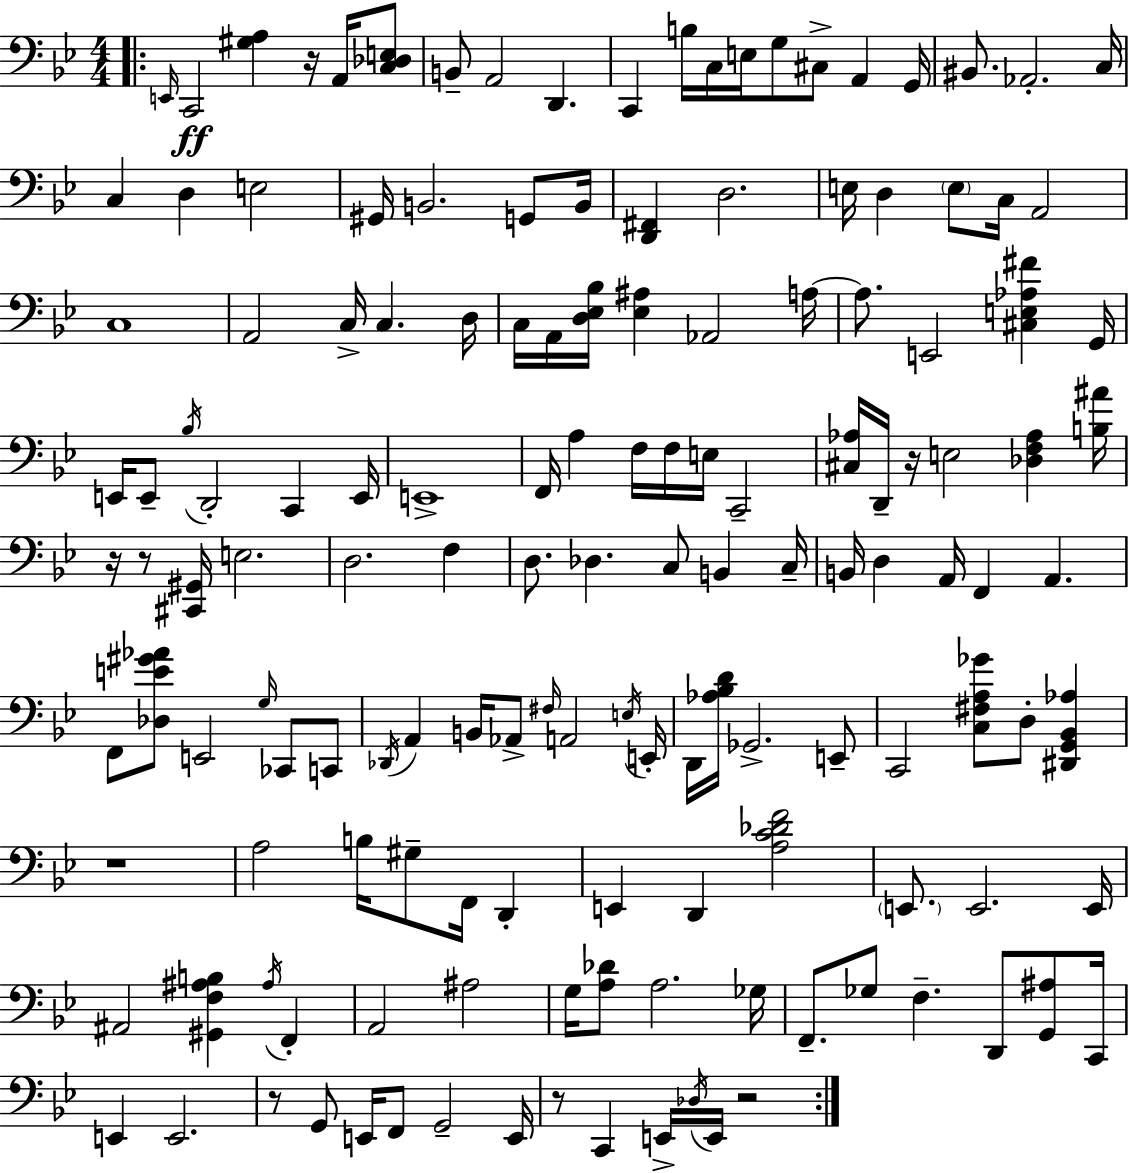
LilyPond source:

{
  \clef bass
  \numericTimeSignature
  \time 4/4
  \key bes \major
  \repeat volta 2 { \bar ".|:" \grace { e,16 }\ff c,2 <gis a>4 r16 a,16 <c des e>8 | b,8-- a,2 d,4. | c,4 b16 c16 e16 g8 cis8-> a,4 g,16 | bis,8. aes,2.-. c16 | \break c4 d4 e2 | gis,16 b,2. g,8 b,16 | <d, fis,>4 d2. | e16 d4 \parenthesize e8 c16 a,2 | \break c1 | a,2 c16-> c4. d16 | c16 a,16 <d ees bes>16 <ees ais>4 aes,2 a16~ | a8. e,2 <cis e aes fis'>4 g,16 | \break e,16 e,8-- \acciaccatura { bes16 } d,2-. c,4 e,16 | e,1-> | f,16 a4 f16 f16 e16 c,2-- | <cis aes>16 d,16-- r16 e2 <des f aes>4 <b ais'>16 | \break r16 r8 <cis, gis,>16 e2. | d2. f4 | d8. des4. c8 b,4 c16-- | b,16 d4 a,16 f,4 a,4. | \break f,8 <des e' gis' aes'>8 e,2 \grace { g16 } ces,8 c,8 | \acciaccatura { des,16 } a,4 b,16 aes,8-> \grace { fis16 } a,2 \acciaccatura { e16 } e,16-. | d,16 <aes bes d'>16 ges,2.-> e,8-- | c,2 <c fis a ges'>8 d8-. <dis, g, bes, aes>4 | \break r1 | a2 b16 gis8-- f,16 d,4-. | e,4 d,4 <a c' des' f'>2 | \parenthesize e,8. e,2. e,16 | \break ais,2 <gis, f ais b>4 \acciaccatura { ais16 } f,4-. | a,2 ais2 | g16 <a des'>8 a2. ges16 | f,8.-- ges8 f4.-- d,8 <g, ais>8 c,16 | \break e,4 e,2. | r8 g,8 e,16 f,8 g,2-- e,16 | r8 c,4 e,16-> \acciaccatura { des16 } e,16 r2 | }
}